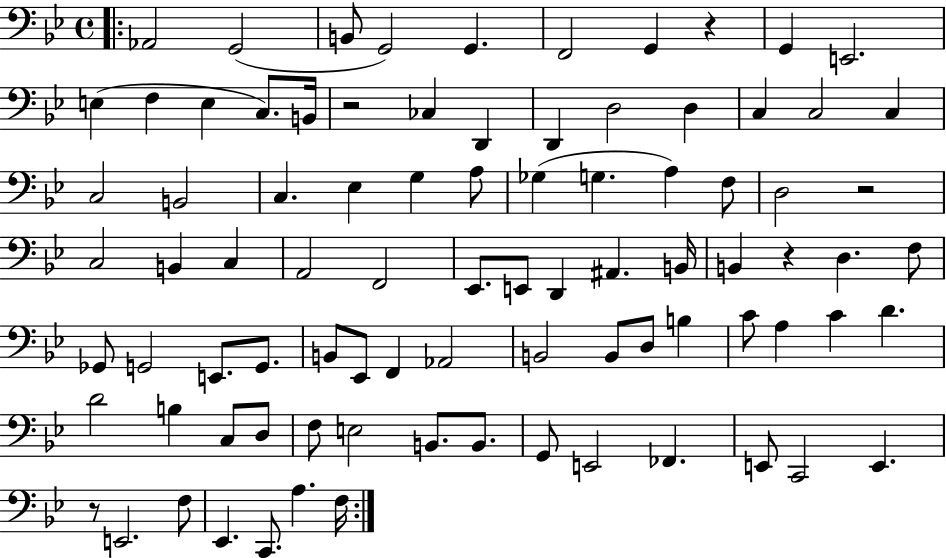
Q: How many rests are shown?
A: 5